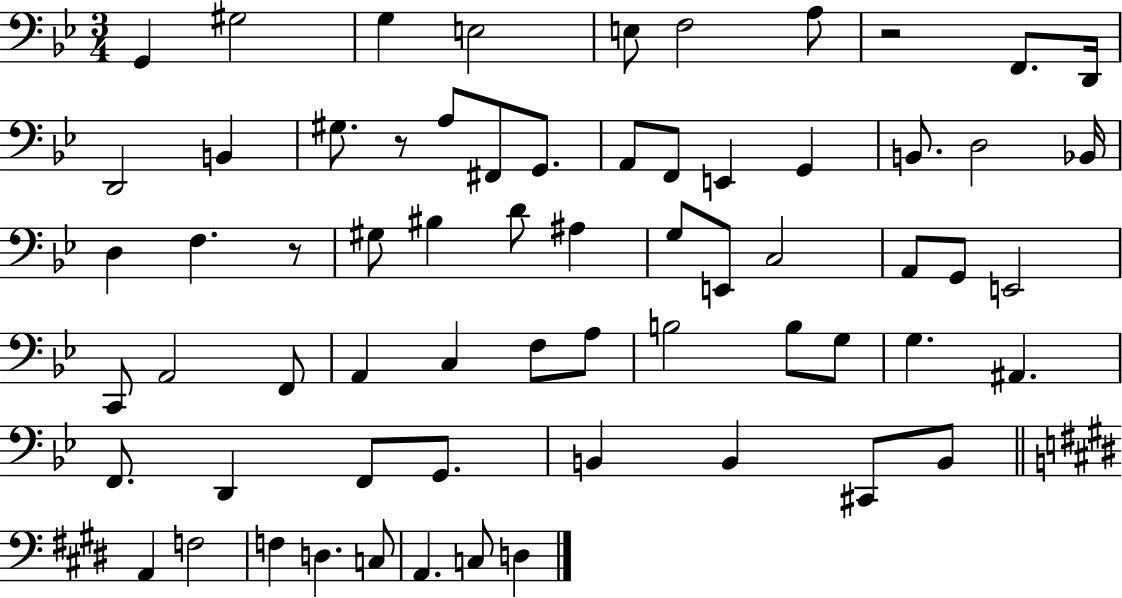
X:1
T:
M:3/4
L:1/8
K:Bb clef=bass
G,,2 ^G,4 | G,2 =E,4 | =E, F,4 A, | z4 F,,3/2 D,,/2 |
D,,4 =B,,2 | ^G,3/2 z A, ^F,, =G,,3/2 | A,, F,, =E,,2 G,,2 | =B,,3/2 D,4 _B,,/2 |
D,2 F,3 z | ^G, ^B,2 D ^A,2 | G, =E,, C,4 | A,, G,, =E,,4 |
C,, A,,4 F,, | A,,2 C,2 F, A, | =B,4 =B, G, | G,3 ^A,,3 |
F,,3/2 D,,2 F,, G,,3/2 | =B,,2 =B,,2 ^C,, =B,, ||
K:E clef=bass
A,,2 =F,4 | =F,2 =D,3 =C, | A,,3 =C, =D,2 |]